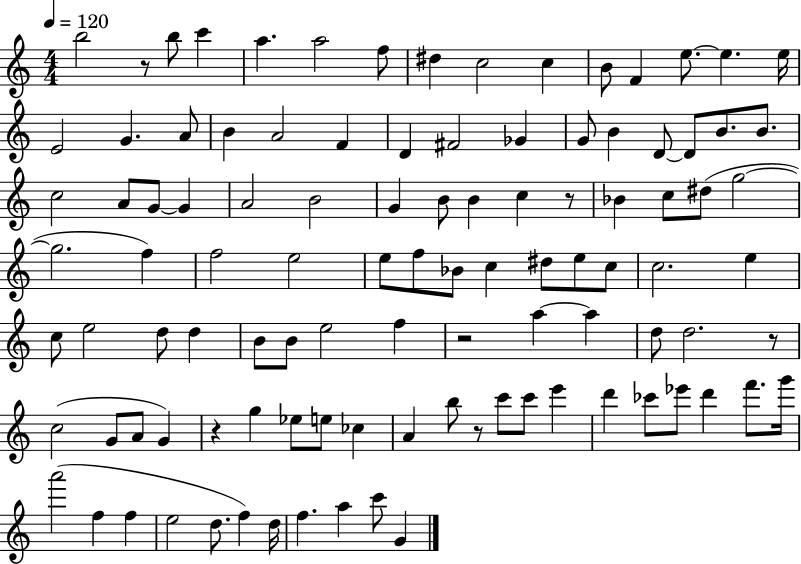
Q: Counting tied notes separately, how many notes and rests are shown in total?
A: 104